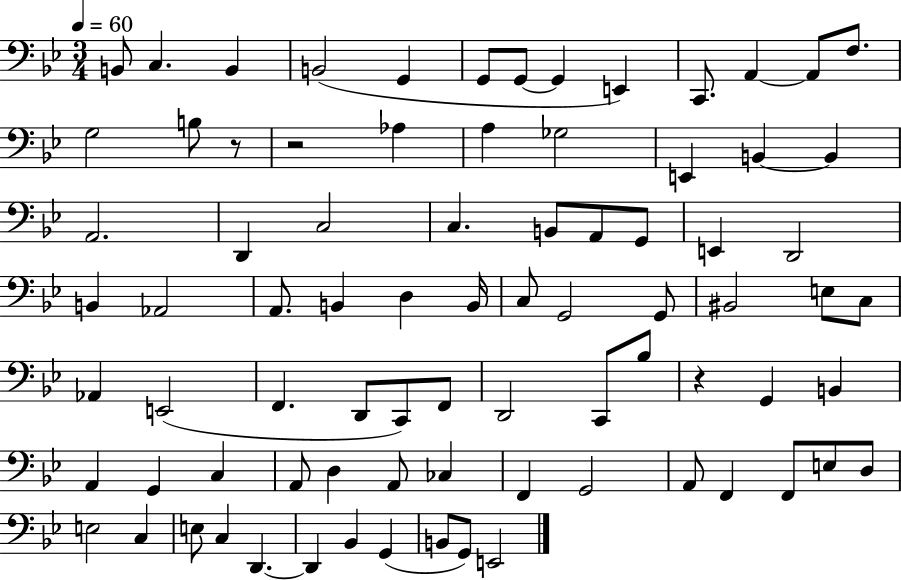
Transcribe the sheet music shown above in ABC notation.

X:1
T:
M:3/4
L:1/8
Q:1/4=60
K:Bb clef=bass
=B,, C,3 =B,,2 | (=B,,4 G,,2 | G,, G,,- G,,2 =E,,2) | C,,3/2 A,,2- A,, F,3/2 |
G,4 =B, z | z4 _A,2 | A,2 _G,4 | =E,,2 =B,,2- =B,,2 |
A,,6 | D,,2 C,4 | C,3 =B,, A,, G,, | =E,,2 D,,4 |
=B,,2 _A,,4 | A,,3/2 =B,,2 D,2 =B,,/2 | C, G,,4 G,, | ^B,,4 =E, C, |
_A,,2 (=E,,4 | F,,3 D,, C,,) F,, | D,,4 C,, B, | z2 G,,2 =B,,2 |
A,,2 G,,2 C,2 | A,, D,2 A,, _C,2 | F,,2 G,,4 | A,, F,,2 F,, =E, D, |
=E,4 C,2 | =E, C,2 D,,3- | D,,2 B,,2 (G,,2 | =B,, G,,) =E,,4 |]